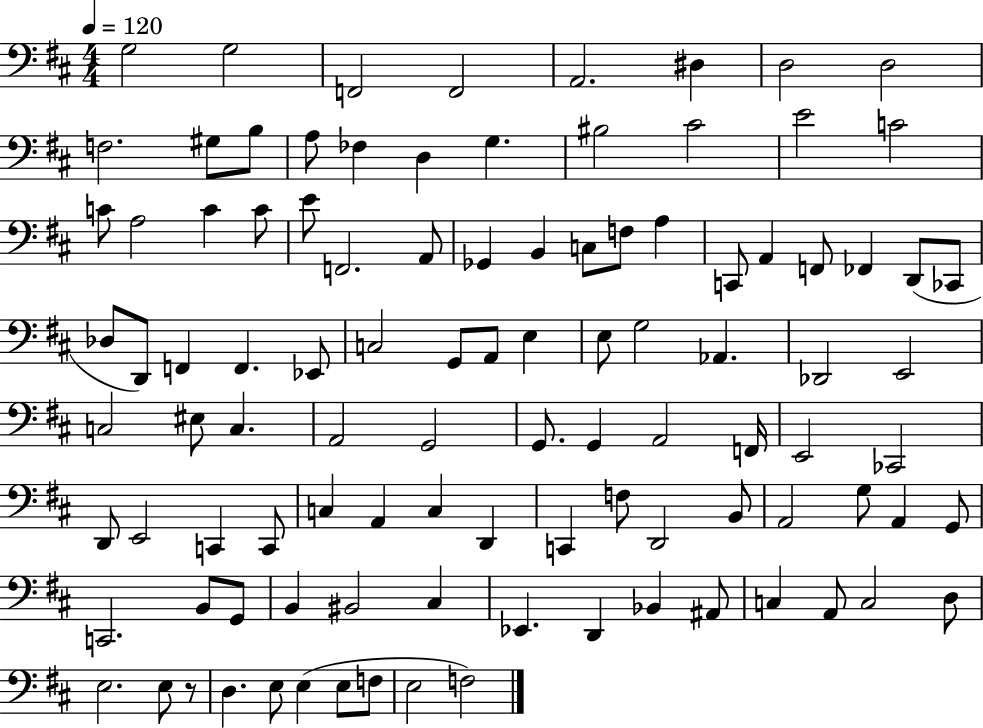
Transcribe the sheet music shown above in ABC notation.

X:1
T:
M:4/4
L:1/8
Q:1/4=120
K:D clef=bass
G,4 G,4 | =F,,4 =F,,4 | A,,6 ^D,2 | D,4 D,4 |
=F,6 ^G, B, | A, _F,2 D,2 G,3 | ^B,4 C4 | E4 =C4 |
=C A,4 =C2 =C | E =F,,6 A,, | _G,,2 B,,2 =C, =F, A,2 | =C,, A,,2 =F,, _F,,2 (D,, _C,, |
_D, =D,,) =F,,2 =F,,3 _E,, | =C,4 G,, A,, E,2 | E, G,4 _A,,3 | _D,,4 E,,4 |
=C,4 ^E, =C,3 | A,,4 G,,4 | G,,3/2 G,,2 A,,4 =F,,/2 | E,,4 _C,,4 |
D,, E,,4 =C,,2 =C,, | =C,2 A,,2 =C,2 D,,2 | =C,,2 =F, D,,4 B,, | A,,4 G, A,,2 G,, |
=C,,6 B,, G,, | B,,2 ^B,,4 C,2 | _E,,3 D,,2 _B,,2 ^A,, | =C,2 A,, =C,4 D, |
E,6 E, z | D,3 E, (E,2 E, =F, | E,4 =F,4) |]